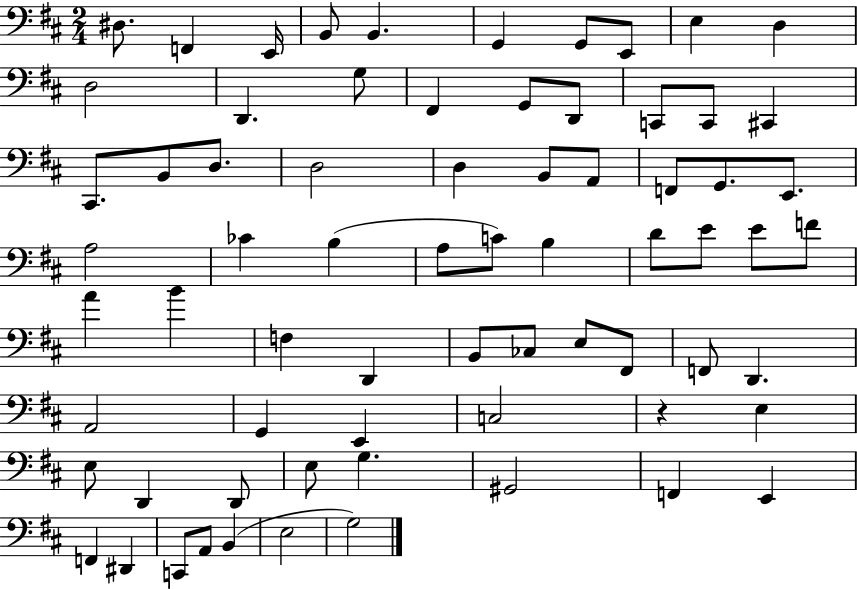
X:1
T:
M:2/4
L:1/8
K:D clef=bass
^D,3/2 =F,,2 E,,/2 | B,, B,,3 | G,,2 G,, E,, | E,2 D,2 |
D,4 | D,,3 G, | F,,2 G,, D,, | =C,, =C,, ^C,,2 |
C,,3/2 B,, D,3/2 | D,4 | D,2 B,, A,, | =F,, G,,3/2 E,,3/2 |
A,4 | _C2 (B,2 | A, =C) B,2 | D E E =F |
A2 B2 | =F,2 D,,2 | B,, _C, E, F,, | =F,, D,,3 |
A,,4 | G,,2 E,,2 | =C,4 | z2 E,2 |
E, D,,2 D,, | E, G,3 | ^G,,4 | =F,,2 E,,2 |
=F,,2 ^D,,2 | =C,, A,, (B,,2 | E,4 | G,4) |]